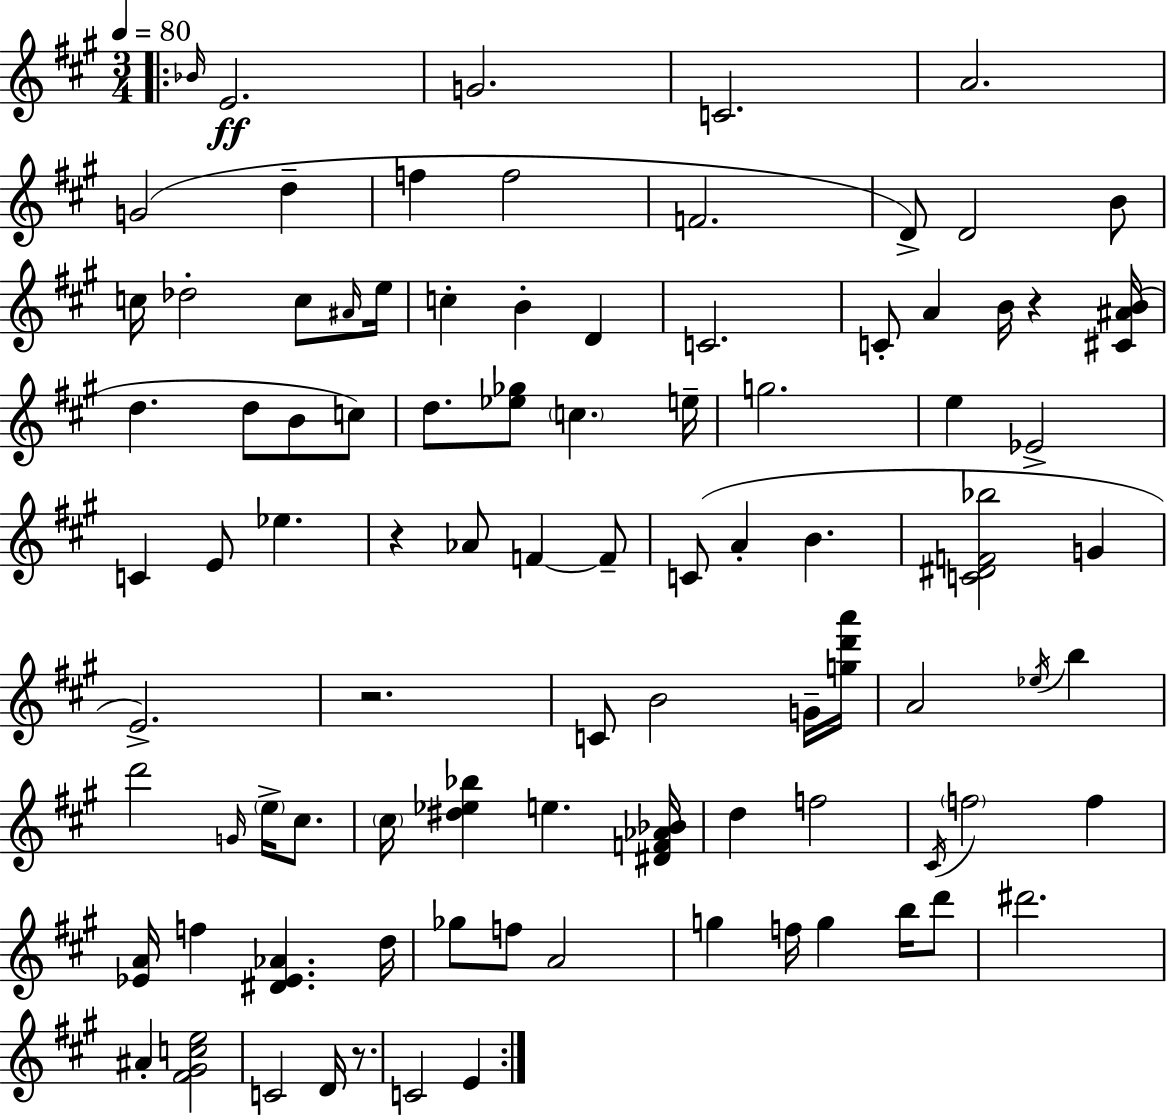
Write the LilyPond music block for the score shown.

{
  \clef treble
  \numericTimeSignature
  \time 3/4
  \key a \major
  \tempo 4 = 80
  \repeat volta 2 { \bar ".|:" \grace { bes'16 }\ff e'2. | g'2. | c'2. | a'2. | \break g'2( d''4-- | f''4 f''2 | f'2. | d'8->) d'2 b'8 | \break c''16 des''2-. c''8 \grace { ais'16 } e''16 | c''4-. b'4-. d'4 | c'2. | c'8-. a'4 b'16 r4 <cis' ais' b'>16( | \break d''4. d''8 b'8 c''8) | d''8. <ees'' ges''>8 \parenthesize c''4. e''16-- | g''2. | e''4 ees'2-> | \break c'4 e'8 ees''4. | r4 aes'8 f'4~ f'8-- | c'8( a'4-. b'4. | <c' dis' f' bes''>2 g'4 | \break e'2.->) | r2. | c'8 b'2 g'16-- <g'' d''' a'''>16 | a'2 \acciaccatura { ees''16 } b''4 | \break d'''2 \grace { g'16 } \parenthesize e''16-> cis''8. | \parenthesize cis''16 <dis'' ees'' bes''>4 e''4. <dis' f' aes' bes'>16 | d''4 f''2 | \acciaccatura { cis'16 } \parenthesize f''2 f''4 | \break <ees' a'>16 f''4 <dis' ees' aes'>4. d''16 | ges''8 f''8 a'2 | g''4 f''16 g''4 b''16 d'''8 | dis'''2. | \break ais'4-. <fis' gis' c'' e''>2 | c'2 d'16 r8. | c'2 e'4 | }
}